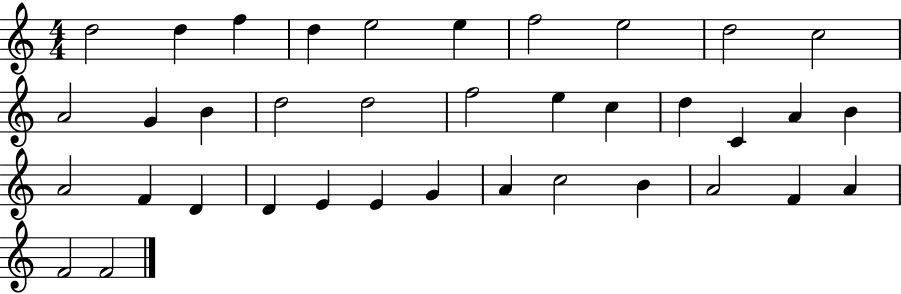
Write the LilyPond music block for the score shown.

{
  \clef treble
  \numericTimeSignature
  \time 4/4
  \key c \major
  d''2 d''4 f''4 | d''4 e''2 e''4 | f''2 e''2 | d''2 c''2 | \break a'2 g'4 b'4 | d''2 d''2 | f''2 e''4 c''4 | d''4 c'4 a'4 b'4 | \break a'2 f'4 d'4 | d'4 e'4 e'4 g'4 | a'4 c''2 b'4 | a'2 f'4 a'4 | \break f'2 f'2 | \bar "|."
}